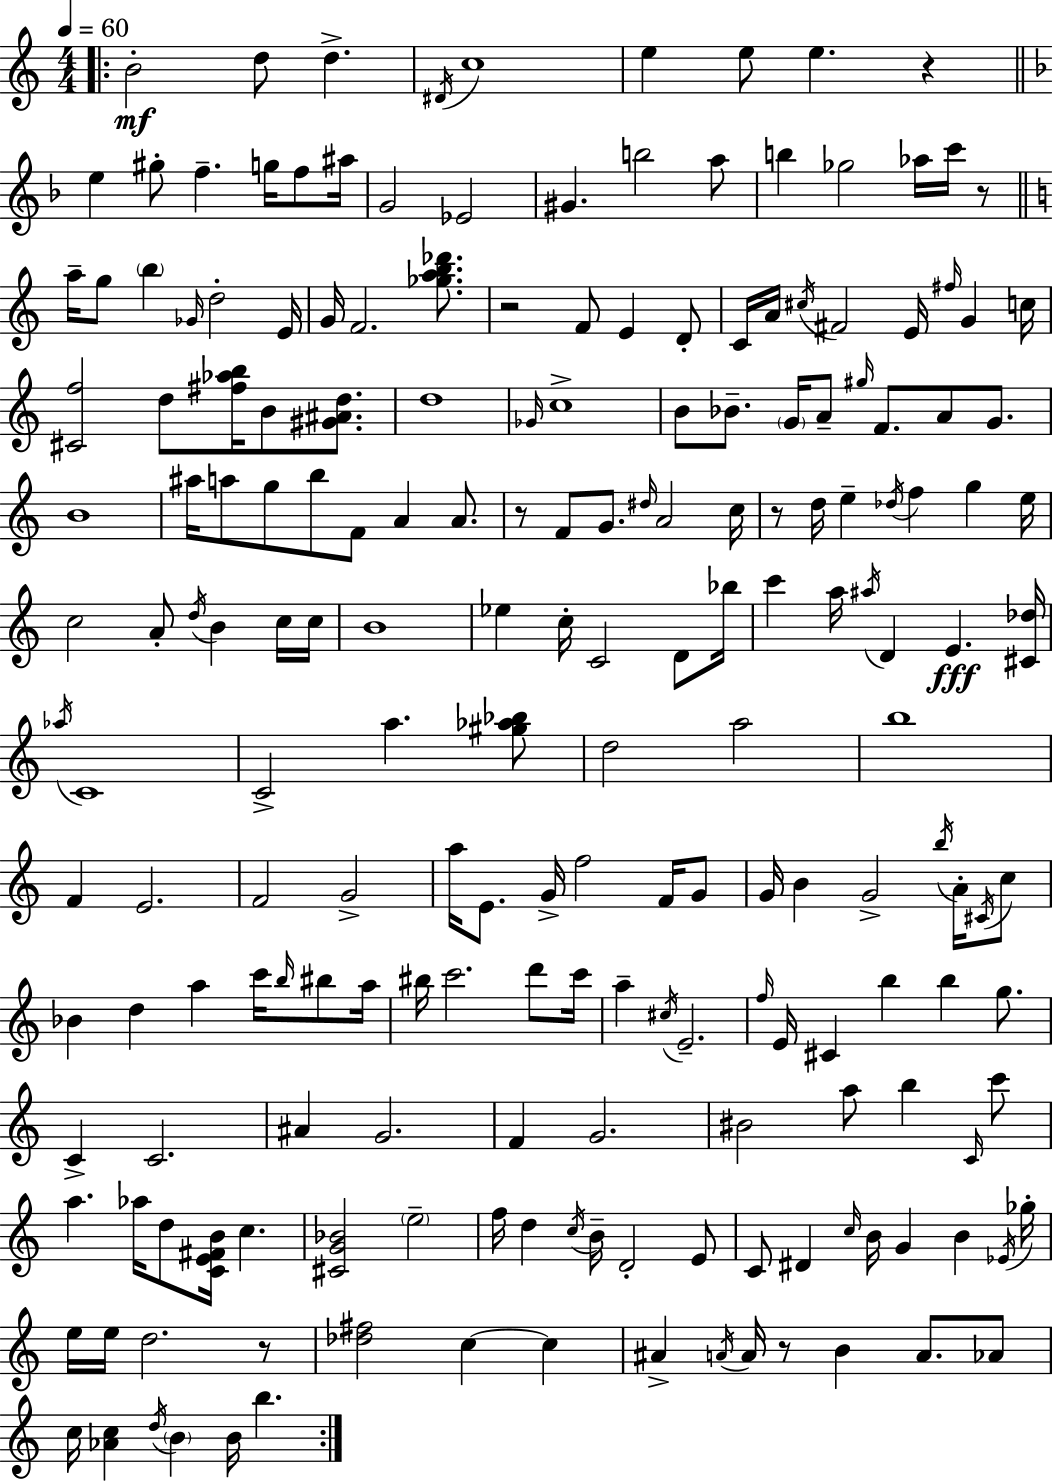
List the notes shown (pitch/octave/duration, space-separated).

B4/h D5/e D5/q. {D#4/s} C5/w E5/q E5/e E5/q. R/q E5/q G#5/e F5/q. G5/s F5/e A#5/s G4/h Eb4/h G#4/q. B5/h A5/e B5/q Gb5/h Ab5/s C6/s R/e A5/s G5/e B5/q {Gb4/s} D5/h E4/s G4/s F4/h. [Gb5,A5,B5,Db6]/e. R/h F4/e E4/q D4/e C4/s A4/s {C#5/s} F#4/h E4/s {F#5/s} G4/q C5/s [C#4,F5]/h D5/e [F#5,Ab5,B5]/s B4/e [G#4,A#4,D5]/e. D5/w {Gb4/s} C5/w B4/e Bb4/e. G4/s A4/e {G#5/s} F4/e. A4/e G4/e. B4/w A#5/s A5/e G5/e B5/e F4/e A4/q A4/e. R/e F4/e G4/e. {D#5/s} A4/h C5/s R/e D5/s E5/q {Db5/s} F5/q G5/q E5/s C5/h A4/e {D5/s} B4/q C5/s C5/s B4/w Eb5/q C5/s C4/h D4/e Bb5/s C6/q A5/s {A#5/s} D4/q E4/q. [C#4,Db5]/s {Ab5/s} C4/w C4/h A5/q. [G#5,Ab5,Bb5]/e D5/h A5/h B5/w F4/q E4/h. F4/h G4/h A5/s E4/e. G4/s F5/h F4/s G4/e G4/s B4/q G4/h {B5/s} A4/s {C#4/s} C5/e Bb4/q D5/q A5/q C6/s {B5/s} B#5/e A5/s B#5/s C6/h. D6/e C6/s A5/q {C#5/s} E4/h. {F5/s} E4/s C#4/q B5/q B5/q G5/e. C4/q C4/h. A#4/q G4/h. F4/q G4/h. B#4/h A5/e B5/q {C4/s} C6/e A5/q. Ab5/s D5/e [C4,E4,F#4,B4]/s C5/q. [C#4,G4,Bb4]/h E5/h F5/s D5/q {C5/s} B4/s D4/h E4/e C4/e D#4/q {C5/s} B4/s G4/q B4/q {Eb4/s} Gb5/s E5/s E5/s D5/h. R/e [Db5,F#5]/h C5/q C5/q A#4/q {A4/s} A4/s R/e B4/q A4/e. Ab4/e C5/s [Ab4,C5]/q {D5/s} B4/q B4/s B5/q.